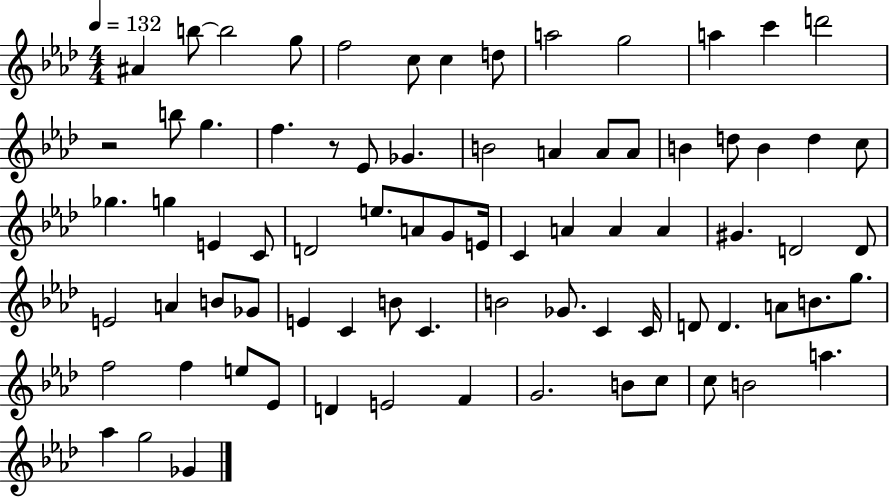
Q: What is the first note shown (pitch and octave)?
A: A#4